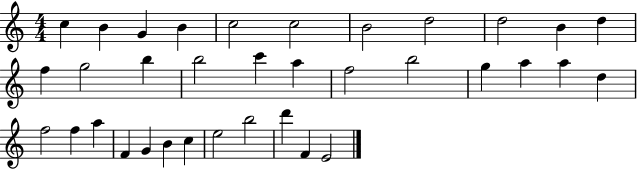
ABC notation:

X:1
T:
M:4/4
L:1/8
K:C
c2 B2 G2 B2 | c4 c4 | B4 d4 | d4 B2 d2 |
f2 g4 b2 | b4 c'2 a2 | f4 b4 | g2 a2 a2 d2 |
f4 f2 a2 | F2 G2 B2 c2 | e4 b4 | d'2 F2 E4 |]